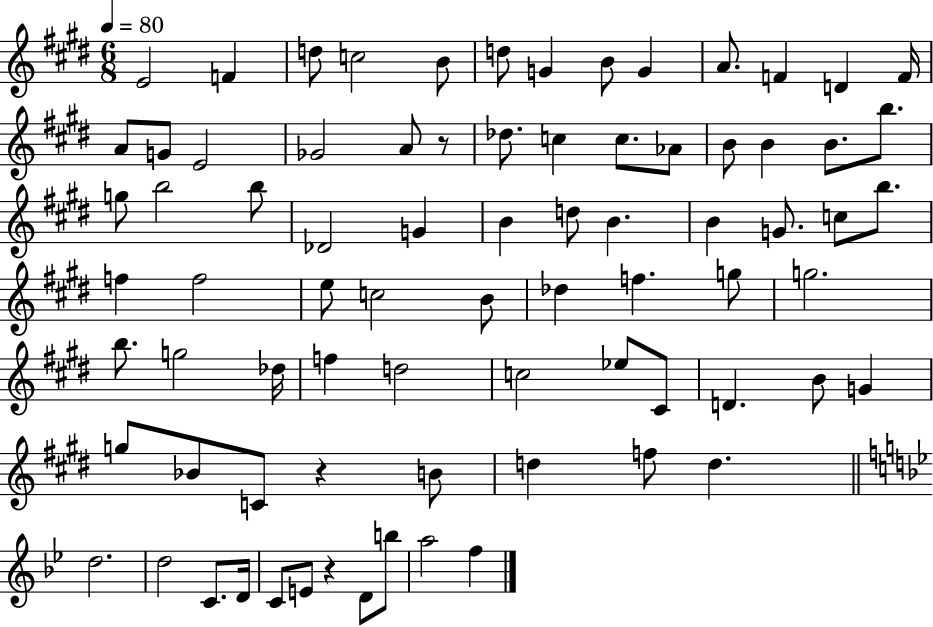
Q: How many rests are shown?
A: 3